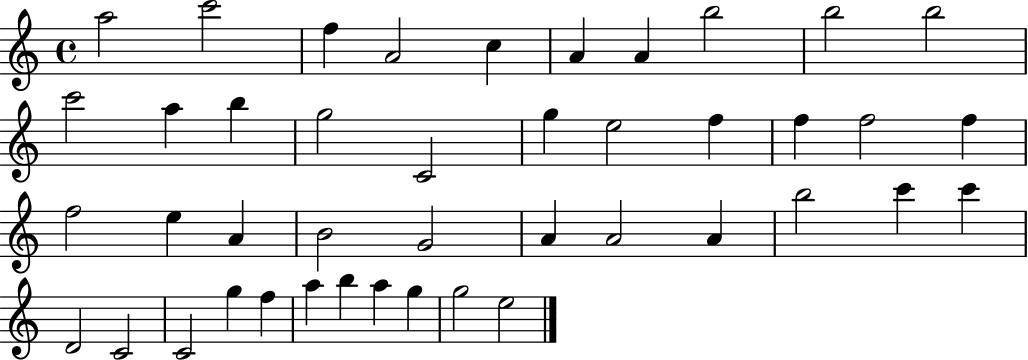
X:1
T:
M:C
L:1/8
K:C
a4 c'4 | f2 A4 c2 | A2 A2 b4 | b4 b4 |
c'4 a2 b2 | g4 C4 | g2 e4 f2 | f2 f4 f2 |
f4 e2 A2 | B4 G4 | A2 A4 A2 | b4 c'2 c'2 |
D4 C4 | C4 g2 f2 | a2 b2 a2 g2 | g4 e4 |]